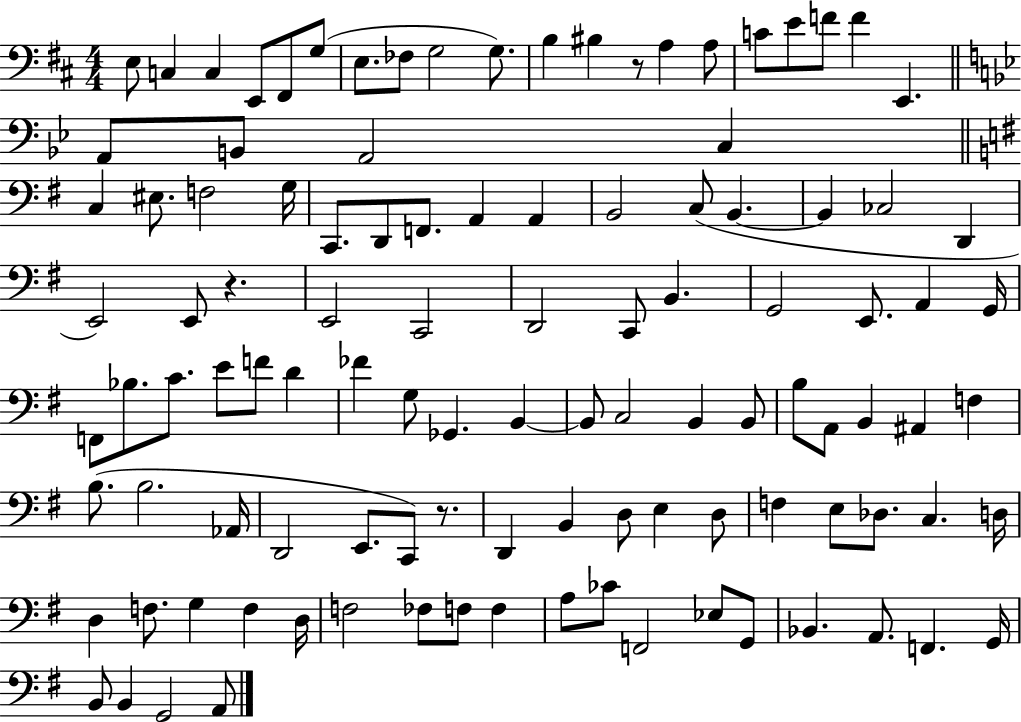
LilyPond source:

{
  \clef bass
  \numericTimeSignature
  \time 4/4
  \key d \major
  e8 c4 c4 e,8 fis,8 g8( | e8. fes8 g2 g8.) | b4 bis4 r8 a4 a8 | c'8 e'8 f'8 f'4 e,4. | \break \bar "||" \break \key g \minor a,8 b,8 a,2 c4 | \bar "||" \break \key e \minor c4 eis8. f2 g16 | c,8. d,8 f,8. a,4 a,4 | b,2 c8( b,4.~ | b,4 ces2 d,4 | \break e,2) e,8 r4. | e,2 c,2 | d,2 c,8 b,4. | g,2 e,8. a,4 g,16 | \break f,8 bes8. c'8. e'8 f'8 d'4 | fes'4 g8 ges,4. b,4~ | b,8 c2 b,4 b,8 | b8 a,8 b,4 ais,4 f4 | \break b8.( b2. aes,16 | d,2 e,8. c,8) r8. | d,4 b,4 d8 e4 d8 | f4 e8 des8. c4. d16 | \break d4 f8. g4 f4 d16 | f2 fes8 f8 f4 | a8 ces'8 f,2 ees8 g,8 | bes,4. a,8. f,4. g,16 | \break b,8 b,4 g,2 a,8 | \bar "|."
}